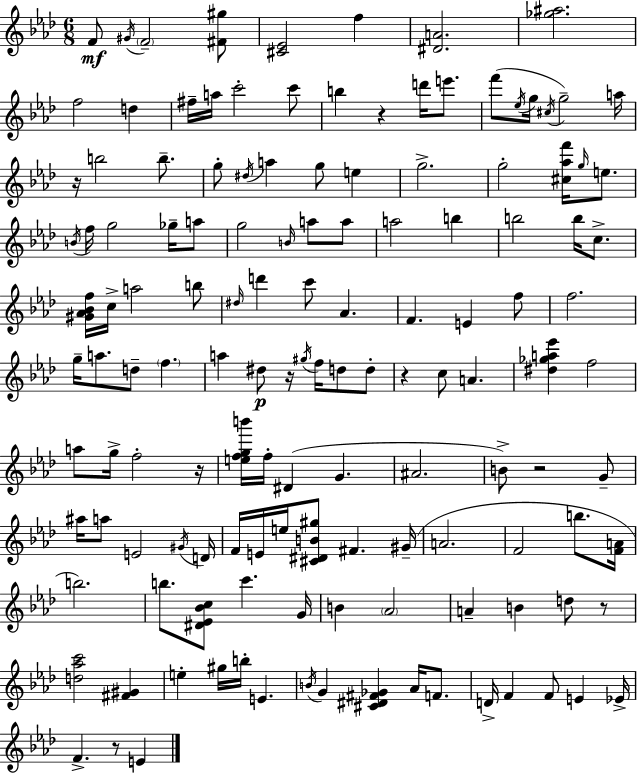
F4/e {G#4/s} F4/h [F#4,G#5]/e [C#4,Eb4]/h F5/q [D#4,A4]/h. [Gb5,A#5]/h. F5/h D5/q F#5/s A5/s C6/h C6/e B5/q R/q D6/s E6/e. F6/e {Eb5/s} G5/s {C#5/s} G5/h A5/s R/s B5/h B5/e. G5/e {D#5/s} A5/q G5/e E5/q G5/h. G5/h [C#5,Ab5,F6]/s {G5/s} E5/e. {B4/s} F5/s G5/h Gb5/s A5/e G5/h {B4/s} A5/e A5/e A5/h B5/q B5/h B5/s C5/e. [G#4,Ab4,Bb4,F5]/s C5/s A5/h B5/e {D#5/s} D6/q C6/e Ab4/q. F4/q. E4/q F5/e F5/h. G5/s A5/e. D5/e F5/q. A5/q D#5/e R/s {G#5/s} F5/s D5/e D5/e R/q C5/e A4/q. [D#5,Gb5,A5,Eb6]/q F5/h A5/e G5/s F5/h R/s [E5,F5,G5,B6]/s F5/s D#4/q G4/q. A#4/h. B4/e R/h G4/e A#5/s A5/e E4/h {G#4/s} D4/s F4/s E4/s E5/s [C#4,D#4,B4,G#5]/e F#4/q. G#4/s A4/h. F4/h B5/e. [F4,A4]/s B5/h. B5/e. [D#4,Eb4,Bb4,C5]/e C6/q. G4/s B4/q Ab4/h A4/q B4/q D5/e R/e [D5,Ab5,C6]/h [F#4,G#4]/q E5/q G#5/s B5/s E4/q. {B4/s} G4/q [C#4,D#4,F#4,Gb4]/q Ab4/s F4/e. D4/s F4/q F4/e E4/q Eb4/s F4/q. R/e E4/q